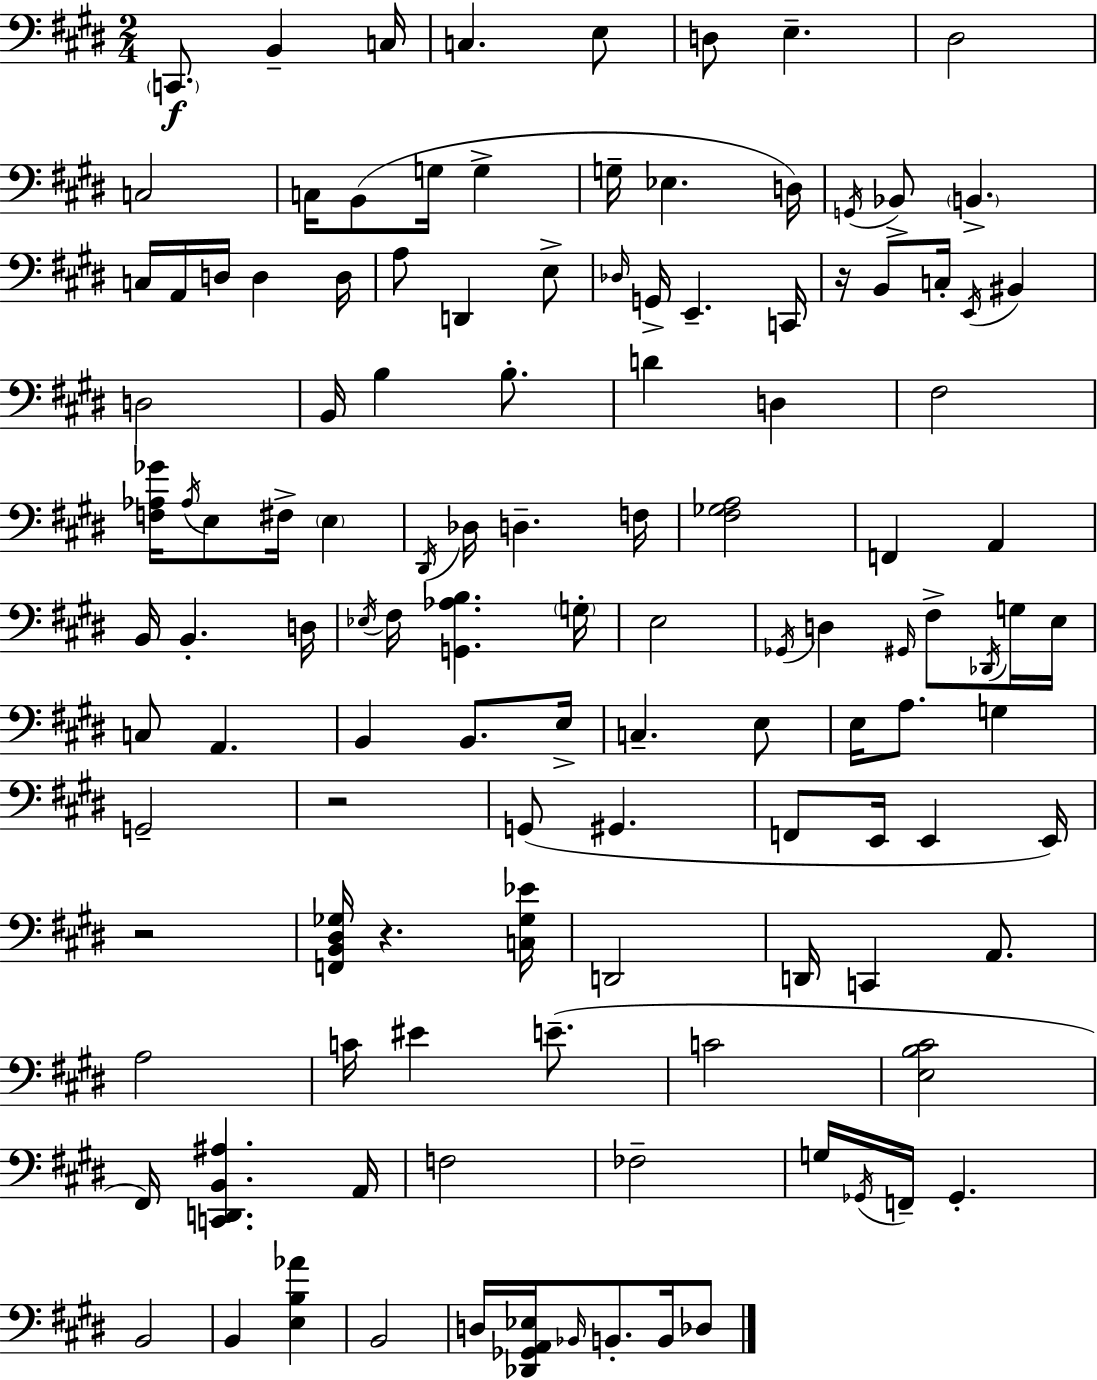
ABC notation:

X:1
T:
M:2/4
L:1/8
K:E clef=bass
!f!=C,,3/2 !tenuto!B,,2 =C,/2 | =C,3 E, | =D, !tenuto!E,3 | D,4 |
=C,4 | =C,/2 (B,, =G,/2 !accent!=G,2 | !tenuto!=G,/2 _E,3 =D,/2) | {/=G,,/2} !accent!_B,, !accent!=B,,3 |
=C,/2 A,,/2 =D,/2 =D,2 =D,/2 | A, =D,,2 !accent!E, | {_D,/2} !accent!=G,,/2 !tenuto!E,,3 =C,,/2 | z/2 B,, .=C,/2 {/E,,/2} ^B,,2 |
=D,4 | B,,/2 B,2 .B,3/2 | =D2 =D,2 | F,4 |
[=F,_A,_G]/2 {/_A,/2} E, !accent!^F,/2 E,2 | {/D,,/2} _D,/2 !tenuto!=D,3 =F,/2 | [F,_G,A,]4 | =F,,2 A,,2 |
B,,/2 .B,,3 =D,/2 | {/_E,/2} F,/2 [=G,,_A,B,]3 .=G,/2 | E,4 | {/_G,,/2} =D,2 {^G,,/2} !accent!F, {/_D,,/2} =G,/2 E,/2 |
=C, A,,3 | B,,2 B,,3/2 !accent!E,/2 | !tenuto!=C,3 E, | E,/2 A,3/2 =G,2 |
!tenuto!=G,,4 | z4 | (=G,, ^G,,3 | =F,, E,,/2 E,,2 E,,/2) |
z4 | [=F,,B,,D,_G,]/2 z3 [=C,_G,_E]/2 | =D,,4 | =D,,/2 =C,,2 A,,3/2 |
A,4 | =C/2 ^E2 (!tenuto!=E3/2 | =C4 | [E,B,C]4 |
F,,/2) [=C,,=D,,B,,^A,]3 =A,,/2 | =F,4 | !tenuto!_F,4 | =G,/2 {/_G,,/2} !tenuto!=F,,/2 ._G,,3 |
B,,4 | B,,2 [E,B,_A]2 | B,,4 | =D,/2 [_D,,_G,,A,,_E,]/2 {_B,,/2} .=B,,3/2 =B,,/2 _D, |]